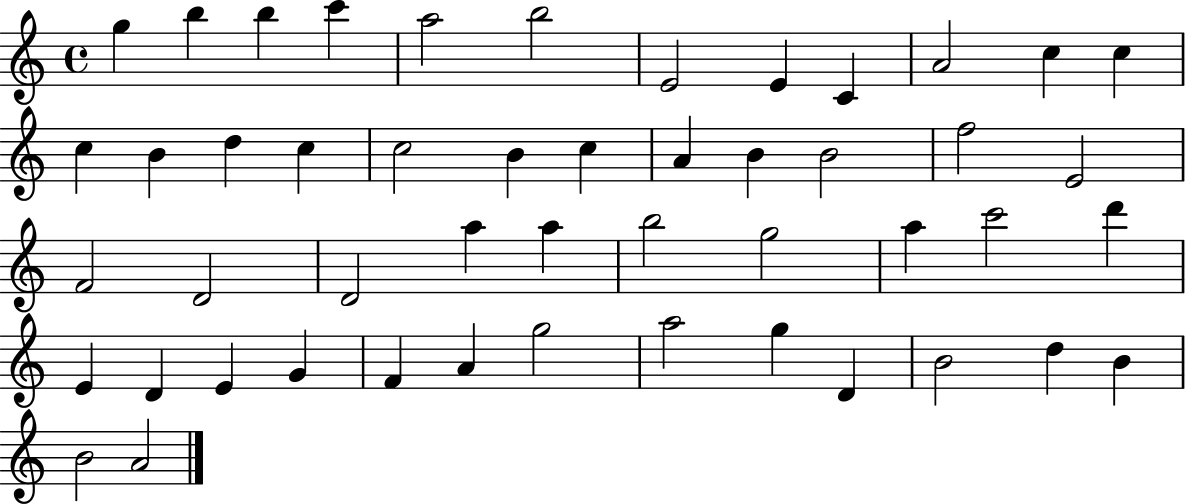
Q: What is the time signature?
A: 4/4